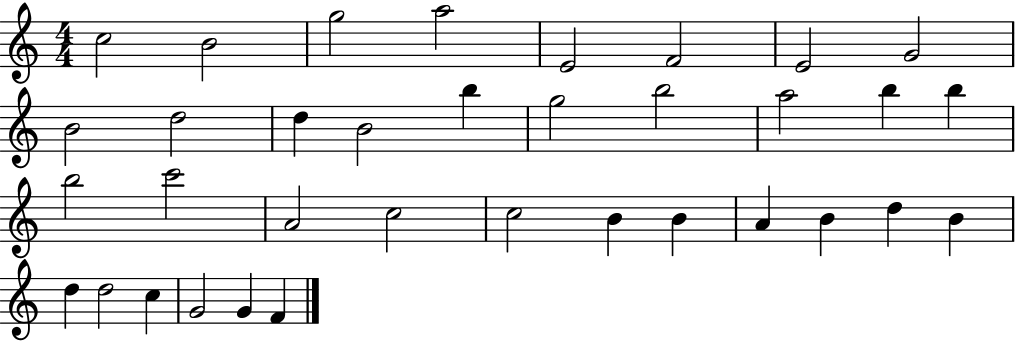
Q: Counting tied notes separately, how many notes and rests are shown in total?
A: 35